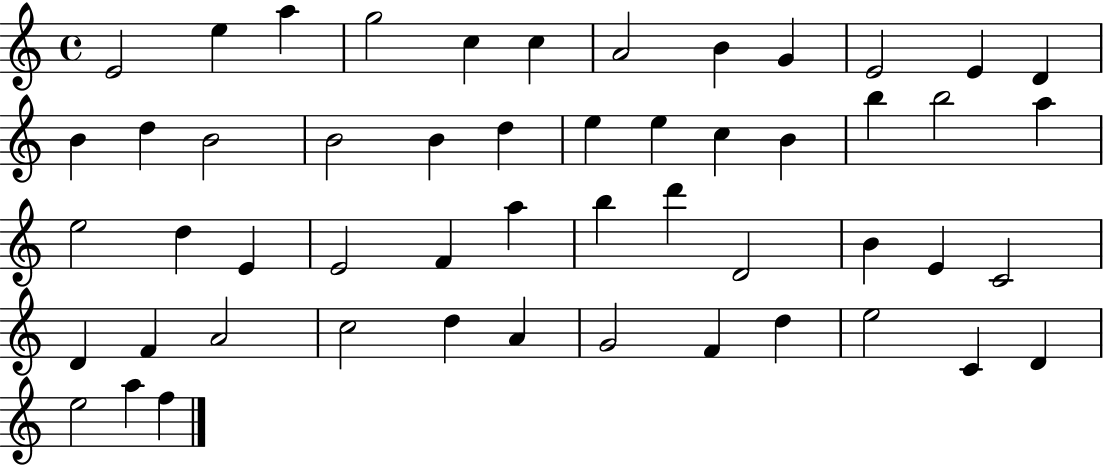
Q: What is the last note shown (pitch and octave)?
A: F5